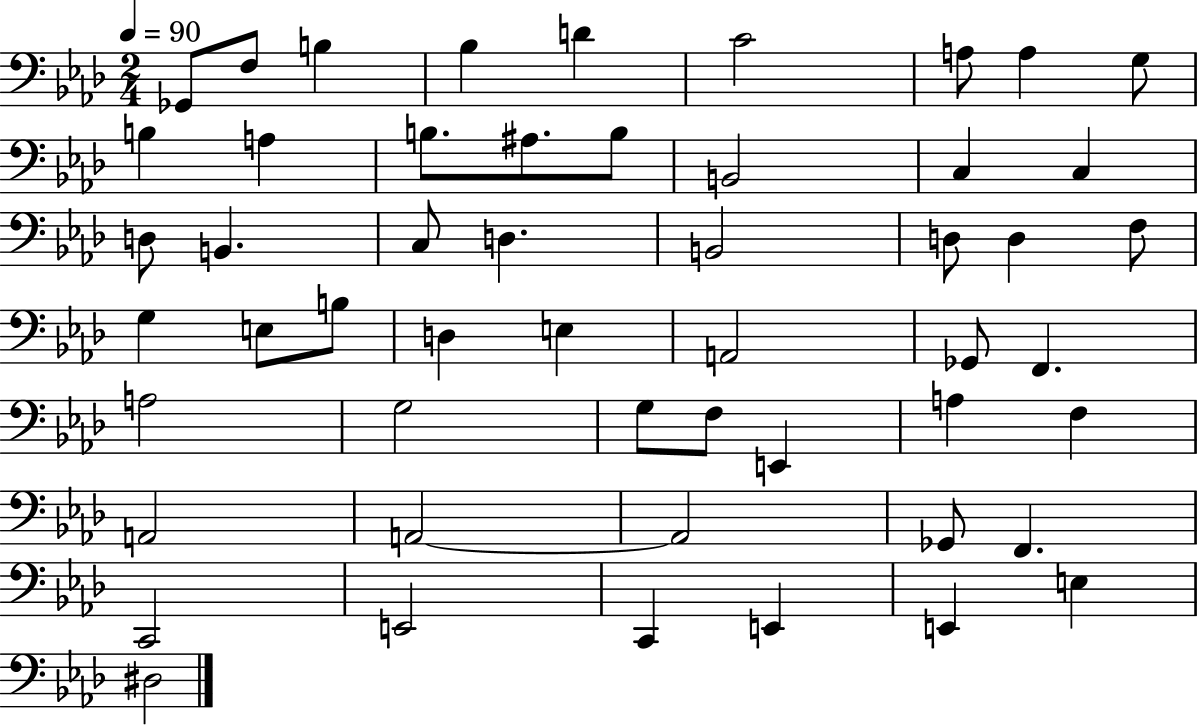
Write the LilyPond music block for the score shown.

{
  \clef bass
  \numericTimeSignature
  \time 2/4
  \key aes \major
  \tempo 4 = 90
  ges,8 f8 b4 | bes4 d'4 | c'2 | a8 a4 g8 | \break b4 a4 | b8. ais8. b8 | b,2 | c4 c4 | \break d8 b,4. | c8 d4. | b,2 | d8 d4 f8 | \break g4 e8 b8 | d4 e4 | a,2 | ges,8 f,4. | \break a2 | g2 | g8 f8 e,4 | a4 f4 | \break a,2 | a,2~ | a,2 | ges,8 f,4. | \break c,2 | e,2 | c,4 e,4 | e,4 e4 | \break dis2 | \bar "|."
}